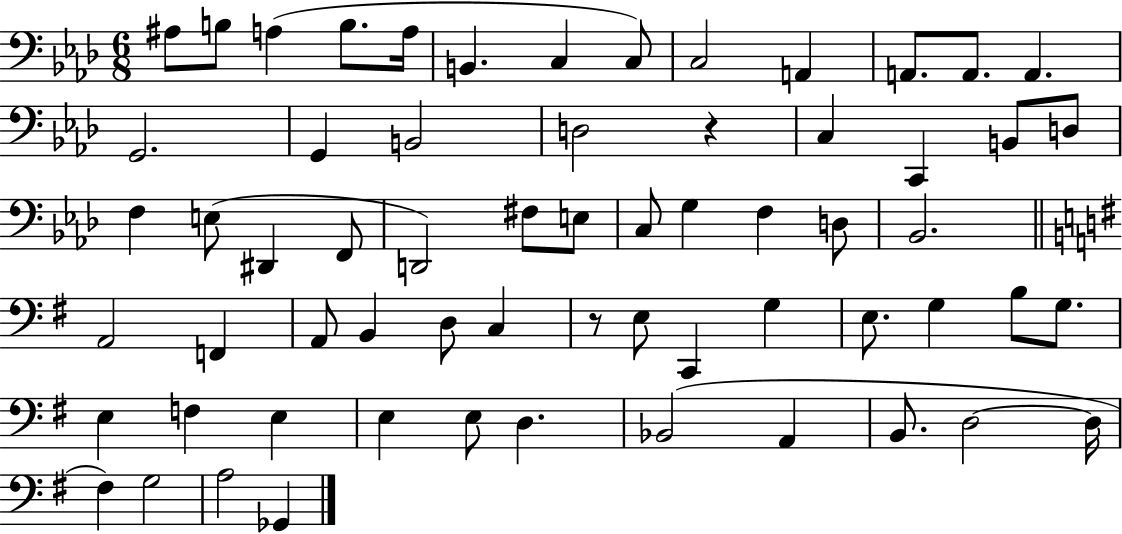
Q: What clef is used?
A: bass